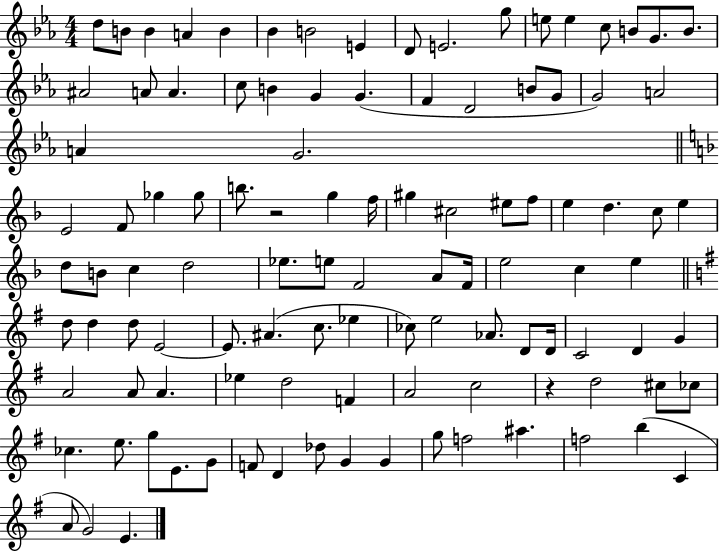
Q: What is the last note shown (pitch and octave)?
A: E4